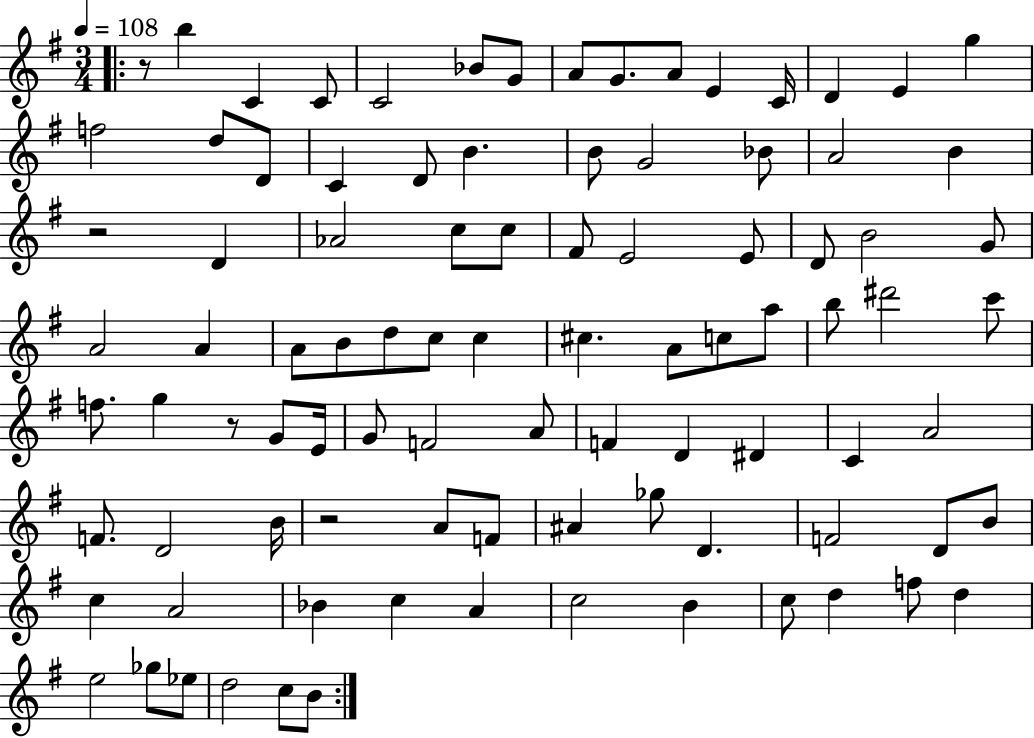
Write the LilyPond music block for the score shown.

{
  \clef treble
  \numericTimeSignature
  \time 3/4
  \key g \major
  \tempo 4 = 108
  \repeat volta 2 { \bar ".|:" r8 b''4 c'4 c'8 | c'2 bes'8 g'8 | a'8 g'8. a'8 e'4 c'16 | d'4 e'4 g''4 | \break f''2 d''8 d'8 | c'4 d'8 b'4. | b'8 g'2 bes'8 | a'2 b'4 | \break r2 d'4 | aes'2 c''8 c''8 | fis'8 e'2 e'8 | d'8 b'2 g'8 | \break a'2 a'4 | a'8 b'8 d''8 c''8 c''4 | cis''4. a'8 c''8 a''8 | b''8 dis'''2 c'''8 | \break f''8. g''4 r8 g'8 e'16 | g'8 f'2 a'8 | f'4 d'4 dis'4 | c'4 a'2 | \break f'8. d'2 b'16 | r2 a'8 f'8 | ais'4 ges''8 d'4. | f'2 d'8 b'8 | \break c''4 a'2 | bes'4 c''4 a'4 | c''2 b'4 | c''8 d''4 f''8 d''4 | \break e''2 ges''8 ees''8 | d''2 c''8 b'8 | }
}